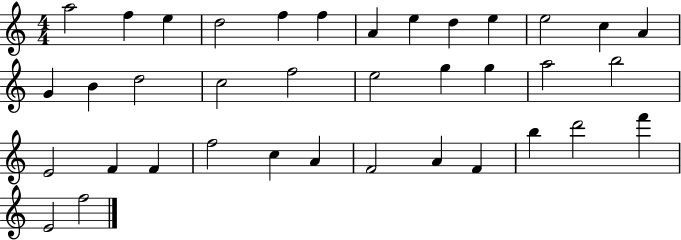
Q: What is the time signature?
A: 4/4